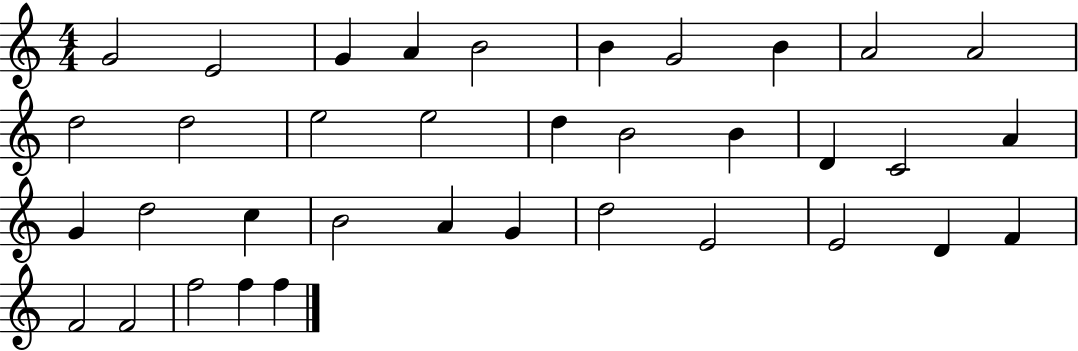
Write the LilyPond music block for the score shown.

{
  \clef treble
  \numericTimeSignature
  \time 4/4
  \key c \major
  g'2 e'2 | g'4 a'4 b'2 | b'4 g'2 b'4 | a'2 a'2 | \break d''2 d''2 | e''2 e''2 | d''4 b'2 b'4 | d'4 c'2 a'4 | \break g'4 d''2 c''4 | b'2 a'4 g'4 | d''2 e'2 | e'2 d'4 f'4 | \break f'2 f'2 | f''2 f''4 f''4 | \bar "|."
}